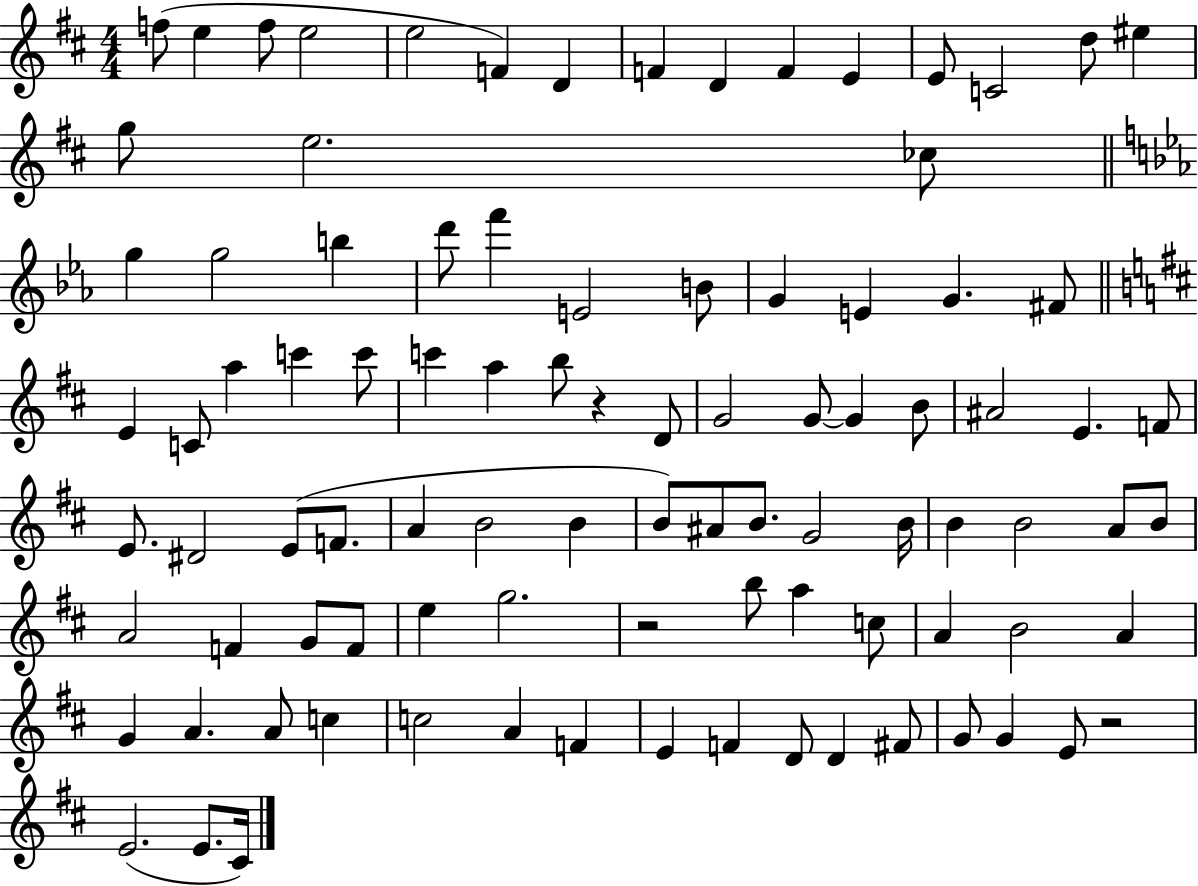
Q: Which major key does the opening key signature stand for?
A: D major